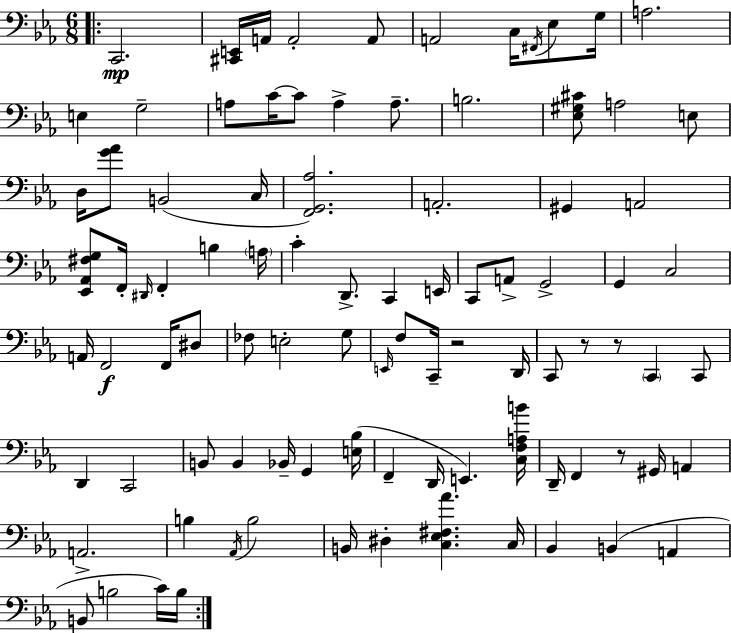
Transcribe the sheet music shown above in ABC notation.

X:1
T:
M:6/8
L:1/8
K:Eb clef=bass
|: !mp!C,,6 | [^C,,=E,,]/2 =A,,/2 .=A,,4 =A,, | =A,,4 C,/2 {/^F,,/2} E, G,/2 | =A,6 |
=E,2 !tenuto!G,4 | =A, C/2- C !accent!=A,2 !tenuto!=A,3/2 | =B,6 | [E,^G,^C] =A,4 =E, |
D,/2 [GA] (=B,,4 C,/2 | [F,,G,,A,]6) | .=A,,6 | ^G,,2 =A,,4 |
[E,,A,,^F,G,] .=F,,/2 {^D,,/2} .=F,,2 =B,2 =A,/2 | .C2 !accent!D,,3/2 C,,2 =E,,/2 | C,, !accent!=A,, !accent!G,,4 | G,,2 C,4 |
=A,,/2 !f!F,,4 F,,/2 ^D, | _F, .=E,4 G, | {=E,,/2} F, !tenuto!C,,/2 z4 D,,/2 | C,, z z C,,2 C,, |
D,,2 C,,4 | =B,, =B,,2 !tenuto!_B,,/2 G,,2 ([=E,_B,]/2 | !tenuto!F,,2 D,,/2 =E,,3) [C,F,=A,=B]/2 | !tenuto!D,,/2 F,,2 z ^G,,/2 =A,,2 |
!accent!=A,,6 | =B,2 {/A,,/2} =B,4 | =B,,/2 .^D,2 [C,E,^F,A]3 C,/2 | B,,2 (=B,,2 =A,,2 |
=B,, =B,4 C/2) =B,/2 :|